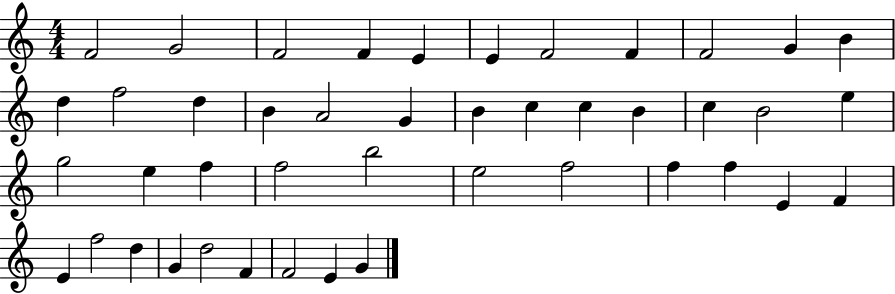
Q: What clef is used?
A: treble